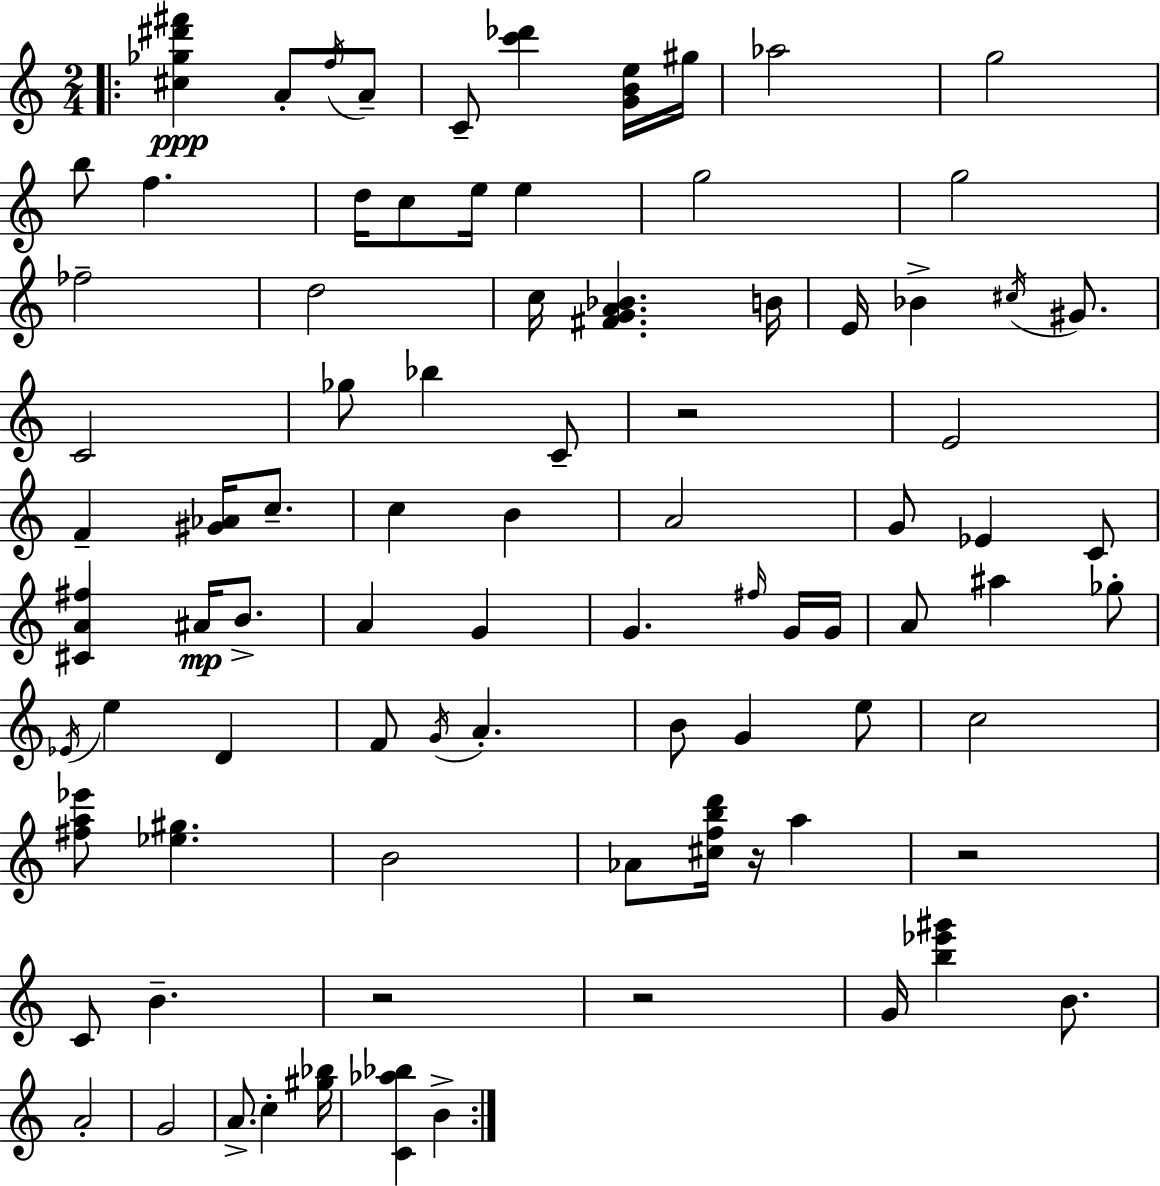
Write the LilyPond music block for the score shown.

{
  \clef treble
  \numericTimeSignature
  \time 2/4
  \key c \major
  \repeat volta 2 { \bar ".|:" <cis'' ges'' dis''' fis'''>4\ppp a'8-. \acciaccatura { f''16 } a'8-- | c'8-- <c''' des'''>4 <g' b' e''>16 gis''16 | aes''2 | g''2 | \break b''8 f''4. | d''16 c''8 e''16 e''4 | g''2 | g''2 | \break fes''2-- | d''2 | c''16 <fis' g' a' bes'>4. b'16 | e'16 bes'4-> \acciaccatura { cis''16 } gis'8. | \break c'2 | ges''8 bes''4 c'8-- | r2 | e'2 | \break f'4-- <gis' aes'>16 c''8.-- | c''4 b'4 | a'2 | g'8 ees'4 c'8 | \break <cis' a' fis''>4 ais'16\mp b'8.-> | a'4 g'4 | g'4. \grace { fis''16 } g'16 g'16 | a'8 ais''4 ges''8-. | \break \acciaccatura { ees'16 } e''4 d'4 | f'8 \acciaccatura { g'16 } a'4.-. | b'8 g'4 e''8 | c''2 | \break <fis'' a'' ees'''>8 <ees'' gis''>4. | b'2 | aes'8 <cis'' f'' b'' d'''>16 r16 a''4 | r2 | \break c'8 b'4.-- | r2 | r2 | g'16 <b'' ees''' gis'''>4 b'8. | \break a'2-. | g'2 | a'8.-> c''4-. <gis'' bes''>16 | <c' aes'' bes''>4 b'4-> | \break }
}